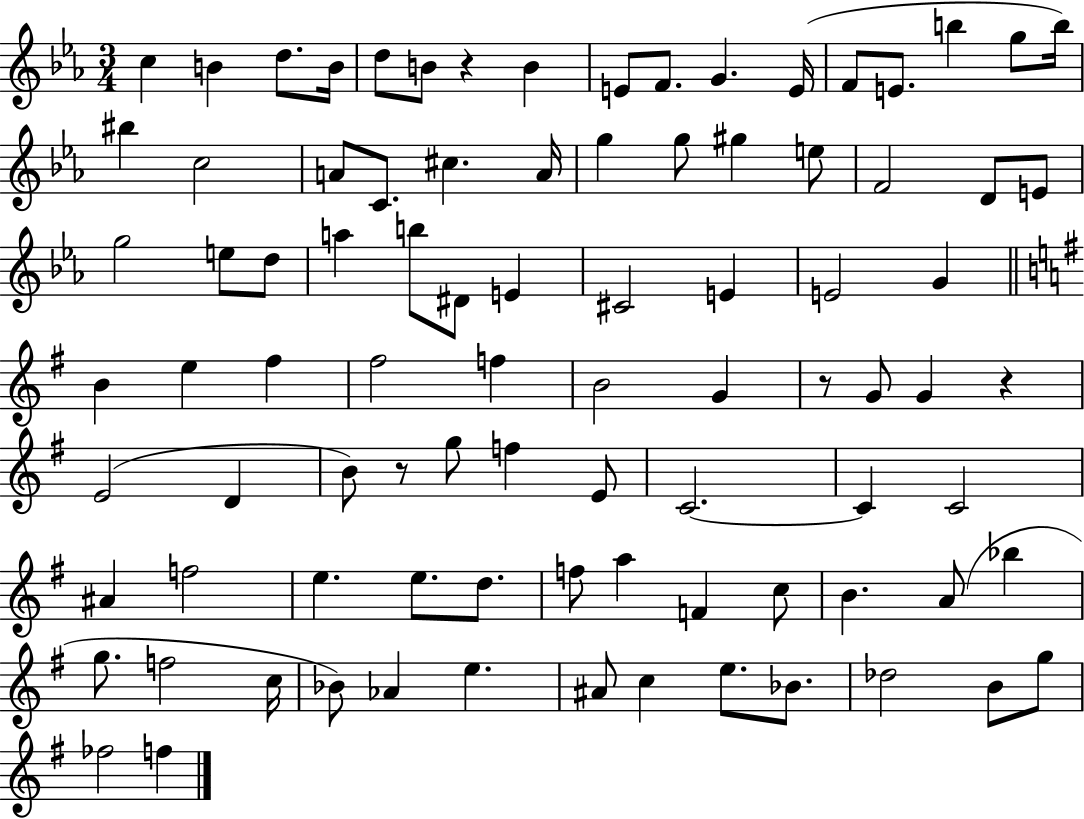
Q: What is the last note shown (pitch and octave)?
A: F5